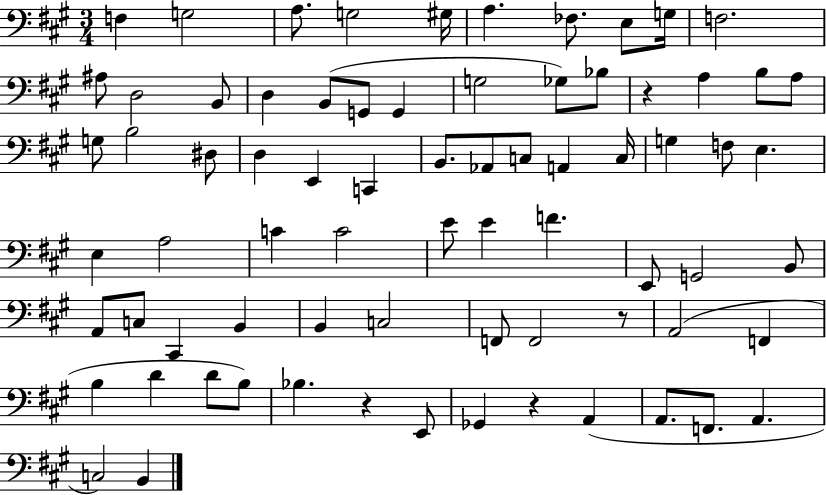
{
  \clef bass
  \numericTimeSignature
  \time 3/4
  \key a \major
  f4 g2 | a8. g2 gis16 | a4. fes8. e8 g16 | f2. | \break ais8 d2 b,8 | d4 b,8( g,8 g,4 | g2 ges8) bes8 | r4 a4 b8 a8 | \break g8 b2 dis8 | d4 e,4 c,4 | b,8. aes,8 c8 a,4 c16 | g4 f8 e4. | \break e4 a2 | c'4 c'2 | e'8 e'4 f'4. | e,8 g,2 b,8 | \break a,8 c8 cis,4 b,4 | b,4 c2 | f,8 f,2 r8 | a,2( f,4 | \break b4 d'4 d'8 b8) | bes4. r4 e,8 | ges,4 r4 a,4( | a,8. f,8. a,4. | \break c2) b,4 | \bar "|."
}